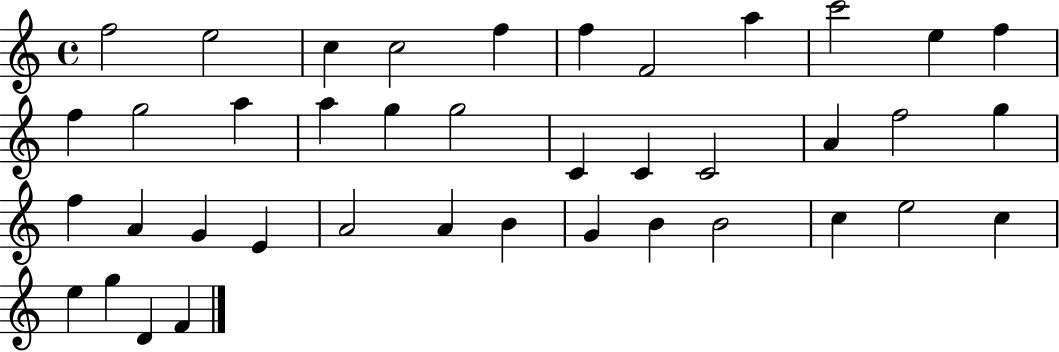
X:1
T:
M:C
L:1/8
K:C
f4 e4 | c2 c4 f2 | f2 F4 a2 | c'4 e2 f2 |
f2 g4 a2 | a2 g2 g4 | C2 C2 C4 | A2 f4 g2 |
f2 A2 G2 E2 | A4 A2 B2 | G2 B2 B4 | c2 e4 c2 |
e2 g2 D2 F2 |]